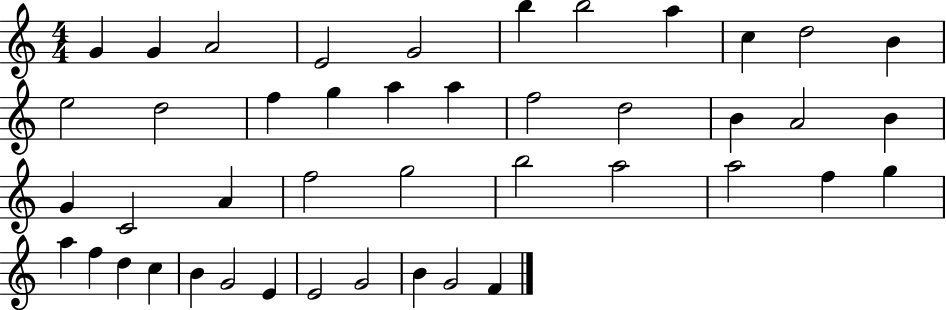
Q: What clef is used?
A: treble